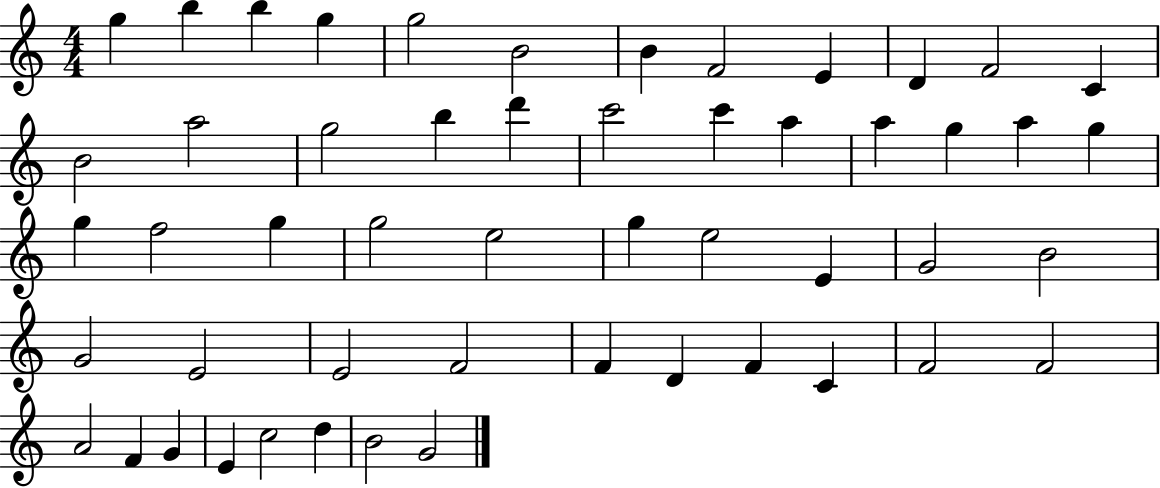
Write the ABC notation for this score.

X:1
T:
M:4/4
L:1/8
K:C
g2 b2 b2 g2 | g4 B4 | B2 F4 E2 | D2 F4 C2 |
B4 a4 | g4 b2 d'2 | c'4 c'2 a2 | a2 g2 a2 g2 |
g2 f4 g2 | g4 e4 | g2 e4 E2 | G4 B4 |
G4 E4 | E4 F4 | F2 D2 F2 C2 | F4 F4 |
A4 F2 G2 | E2 c4 d2 | B4 G4 |]